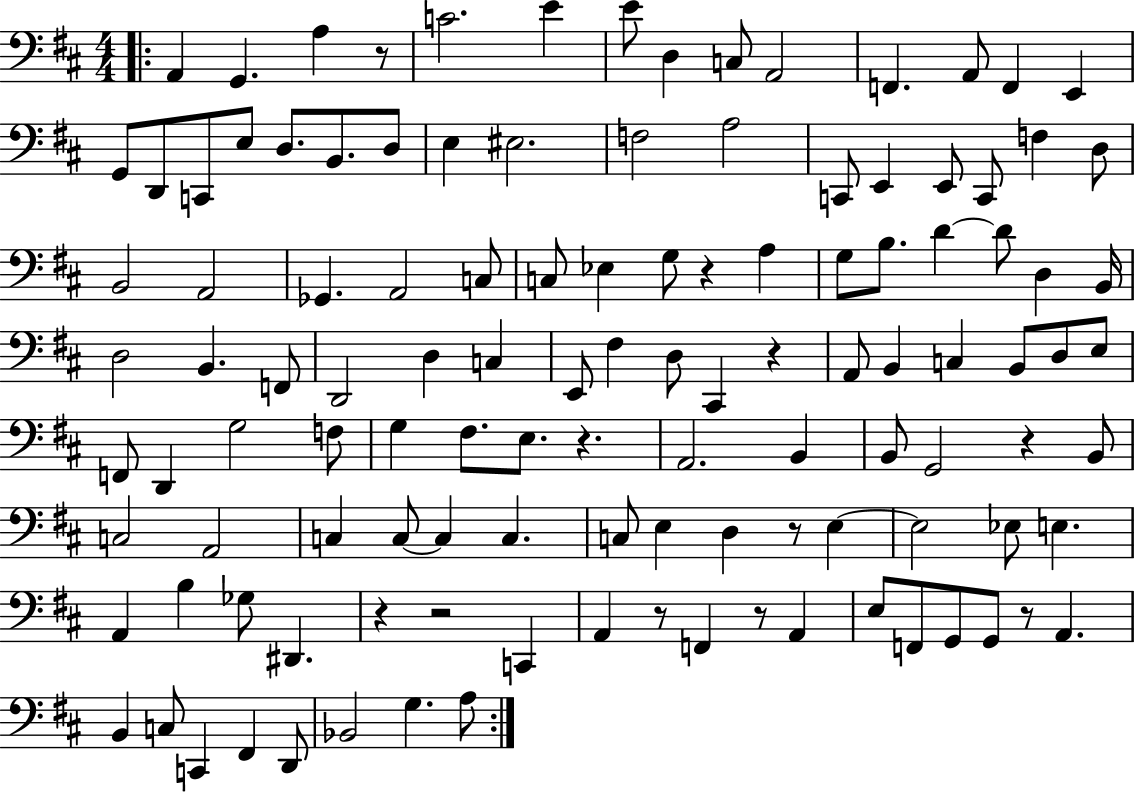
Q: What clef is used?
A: bass